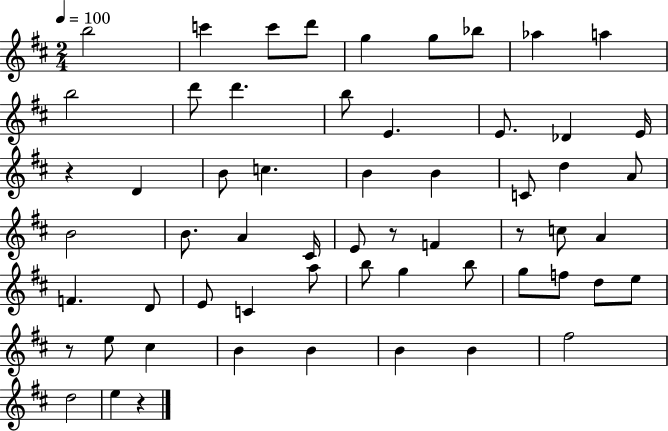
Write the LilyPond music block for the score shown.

{
  \clef treble
  \numericTimeSignature
  \time 2/4
  \key d \major
  \tempo 4 = 100
  b''2 | c'''4 c'''8 d'''8 | g''4 g''8 bes''8 | aes''4 a''4 | \break b''2 | d'''8 d'''4. | b''8 e'4. | e'8. des'4 e'16 | \break r4 d'4 | b'8 c''4. | b'4 b'4 | c'8 d''4 a'8 | \break b'2 | b'8. a'4 cis'16 | e'8 r8 f'4 | r8 c''8 a'4 | \break f'4. d'8 | e'8 c'4 a''8 | b''8 g''4 b''8 | g''8 f''8 d''8 e''8 | \break r8 e''8 cis''4 | b'4 b'4 | b'4 b'4 | fis''2 | \break d''2 | e''4 r4 | \bar "|."
}